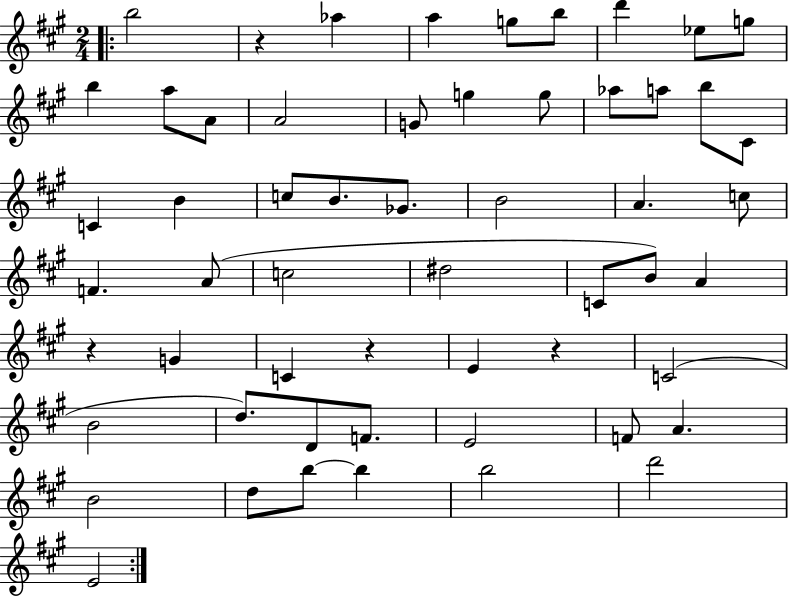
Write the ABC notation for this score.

X:1
T:
M:2/4
L:1/8
K:A
|: b4 | z2 _a2 | a2 =g b | d'2 _e =g |
b2 a A | A4 | =G =g2 =g | _a =a b C |
=C2 B2 | =c B3/2 _G3/2 | B4 | A3 =c |
=F3 (A | =c4 | ^d4 | =C B) A2 |
z2 =G2 | =C2 z2 | E2 z2 | (=C4 |
B4 | d3/2) D =F3/2 | E4 | =F A3 |
B4 | d b- b2 | b4 | d'4 |
E4 :|